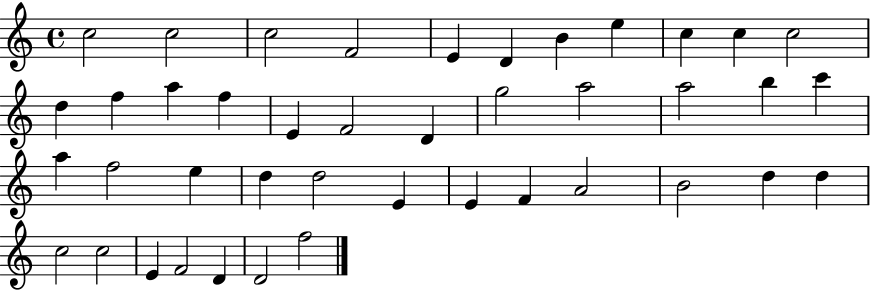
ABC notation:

X:1
T:
M:C
L:1/8
K:C
c4 c4 | c4 F4 | E2 D2 B2 e2 | c2 c2 c4 |
d2 f2 a2 f2 | E2 F4 D2 | g4 a4 | a4 b2 c'2 |
a2 f4 e2 | d2 d4 E2 | E2 F2 A4 | B4 d2 d2 |
c4 c4 | E2 F4 D2 | D4 f4 |]